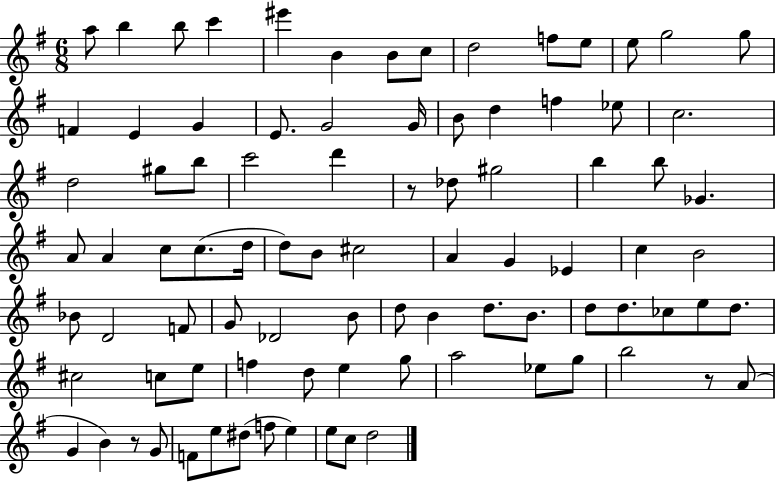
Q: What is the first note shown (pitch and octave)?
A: A5